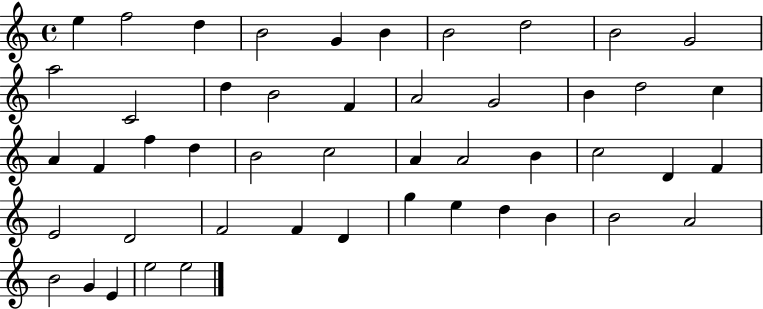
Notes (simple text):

E5/q F5/h D5/q B4/h G4/q B4/q B4/h D5/h B4/h G4/h A5/h C4/h D5/q B4/h F4/q A4/h G4/h B4/q D5/h C5/q A4/q F4/q F5/q D5/q B4/h C5/h A4/q A4/h B4/q C5/h D4/q F4/q E4/h D4/h F4/h F4/q D4/q G5/q E5/q D5/q B4/q B4/h A4/h B4/h G4/q E4/q E5/h E5/h